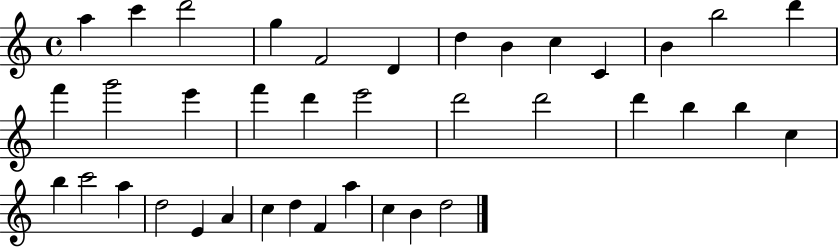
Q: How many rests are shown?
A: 0